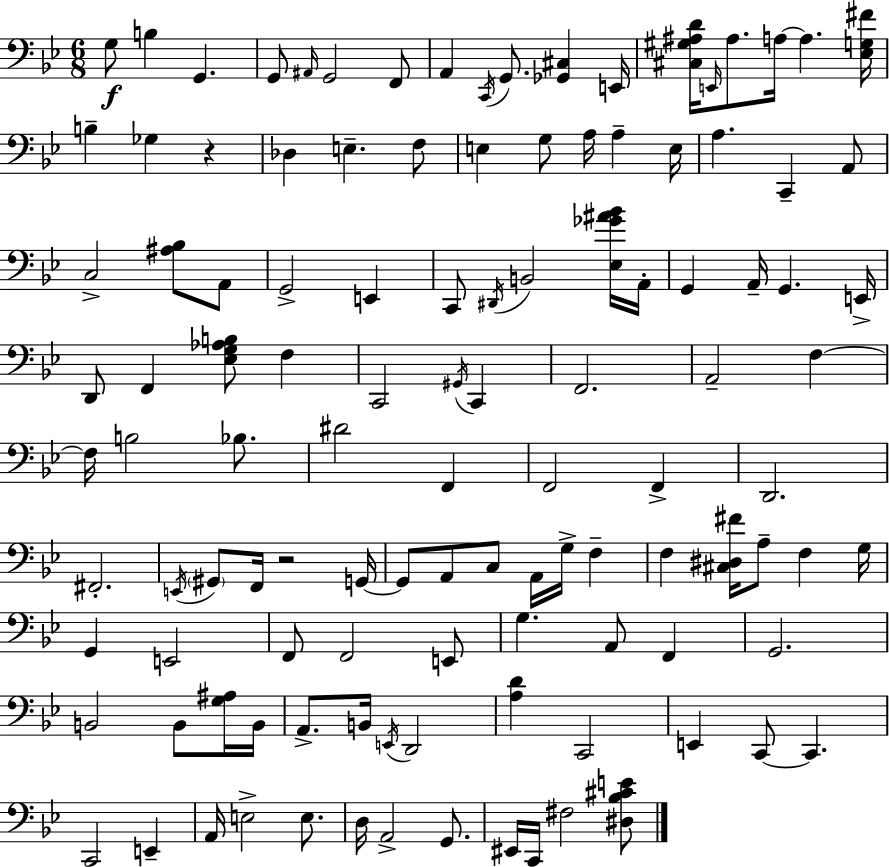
X:1
T:
M:6/8
L:1/8
K:Gm clef=bass
!f!G, =B,2 G,,3 | G,, {^A,,/2} G,,4 F,, | A,,2 {/C,,/2} G,,3/2 [_G,,^C,]2 =E,,/2 | [^C,^G,^A,D]/2 {=E,,/2} ^A,3/2 =A,/2- =A,3 [_E,=G,^F]/2 |
!tenuto!=B,2 _G,2 z2 | _D,2 !tenuto!=E,3 F, | =E,2 G, A,/2 !tenuto!A,2 =E,/2 | A,3 !tenuto!C,,2 A,, |
!accent!C,4 [^A,B,] =A,, | !accent!G,,4 =E,,2 | C,, {/^D,,/2} =B,,4 [E,_G^A_B]/2 .=A,,/2 | G,,2 !tenuto!A,,/2 G,,3 !accent!=E,,/2 |
D,, F,,2 [E,G,_A,=B,] F,2 | C,,4 {/^G,,/2} C,,2 | F,,6 | !tenuto!A,,4 F,2- |
F,/2 =B,4 _B,3/2 | ^D4 F,,2 | F,,4 !accent!F,,2 | D,,6 |
.^F,,6 | {/=E,,/2} ^G,, F,,/2 z4 =G,,/2- | G,, A,, C, A,,/2 !accent!G,/2 !tenuto!F,2 | F,2 [^C,^D,^F]/2 !tenuto!A, =F,2 G,/2 |
G,,2 =E,,4 | F,, F,,4 =E,, | G,3 A,, F,,2 | G,,6 |
=B,,4 =B,, [G,^A,]/2 =B,,/2 | !accent!A,,3/2 =B,,/2 {/=E,,/2} D,,4 | [A,D]2 C,,4 | =E,,2 C,,- C,,3 |
C,,4 !tenuto!=E,,2 | A,,/2 !accent!=E,4 =E,3/2 | D,/2 !accent!A,,4 G,,3/2 | ^E,,/2 C,,/2 ^F,4 [^D,B,^C=E] |]